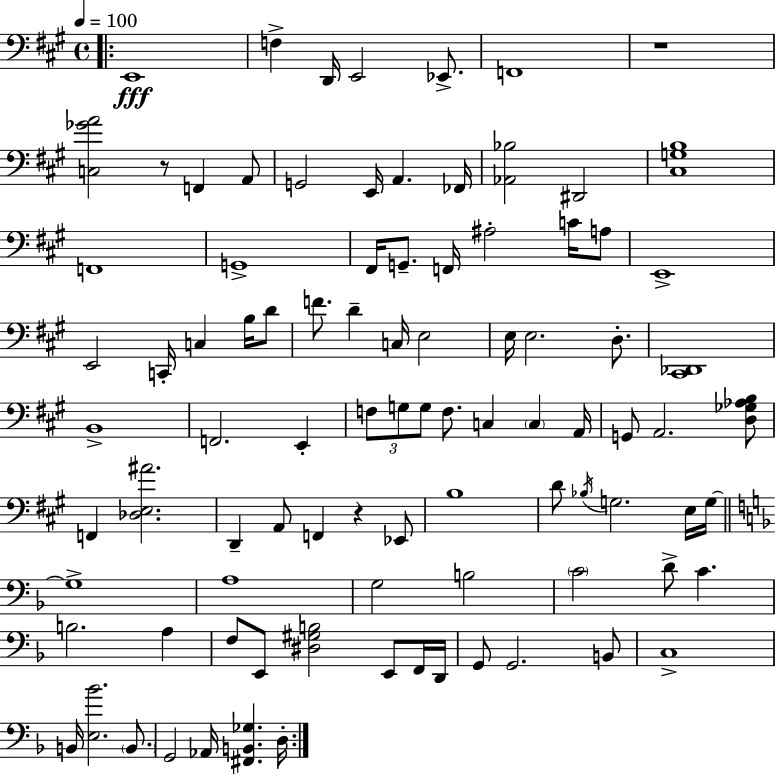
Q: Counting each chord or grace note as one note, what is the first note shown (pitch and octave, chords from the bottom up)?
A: E2